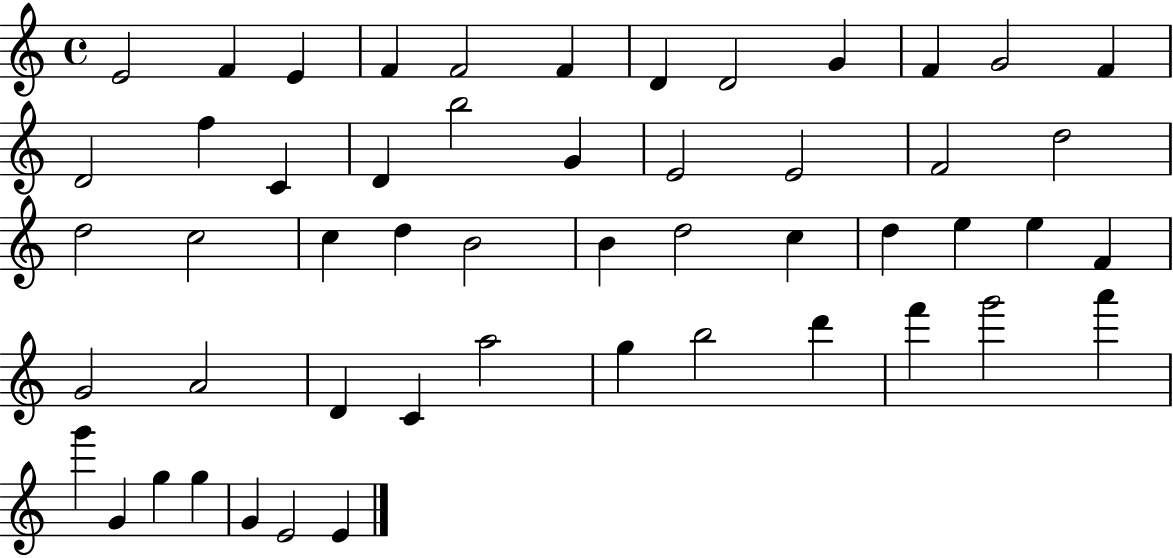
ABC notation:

X:1
T:
M:C
L:1/8
K:C
E4 F2 E2 | F2 F4 F2 | D2 D4 G2 | F2 G4 F2 |
D4 f2 C2 | D2 b4 G2 | E4 E4 | F4 d4 |
d4 c4 | c2 d2 B4 | B2 d4 c2 | d2 e2 e2 F2 |
G4 A4 | D2 C2 a4 | g2 b4 d'2 | f'2 g'4 a'2 |
g'2 G2 g2 g2 | G2 E4 E2 |]